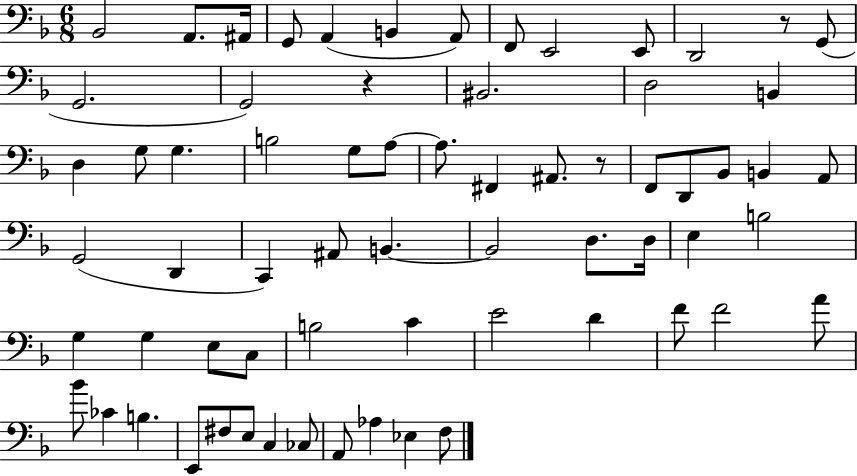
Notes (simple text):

Bb2/h A2/e. A#2/s G2/e A2/q B2/q A2/e F2/e E2/h E2/e D2/h R/e G2/e G2/h. G2/h R/q B#2/h. D3/h B2/q D3/q G3/e G3/q. B3/h G3/e A3/e A3/e. F#2/q A#2/e. R/e F2/e D2/e Bb2/e B2/q A2/e G2/h D2/q C2/q A#2/e B2/q. B2/h D3/e. D3/s E3/q B3/h G3/q G3/q E3/e C3/e B3/h C4/q E4/h D4/q F4/e F4/h A4/e Bb4/e Cb4/q B3/q. E2/e F#3/e E3/e C3/q Cb3/e A2/e Ab3/q Eb3/q F3/e